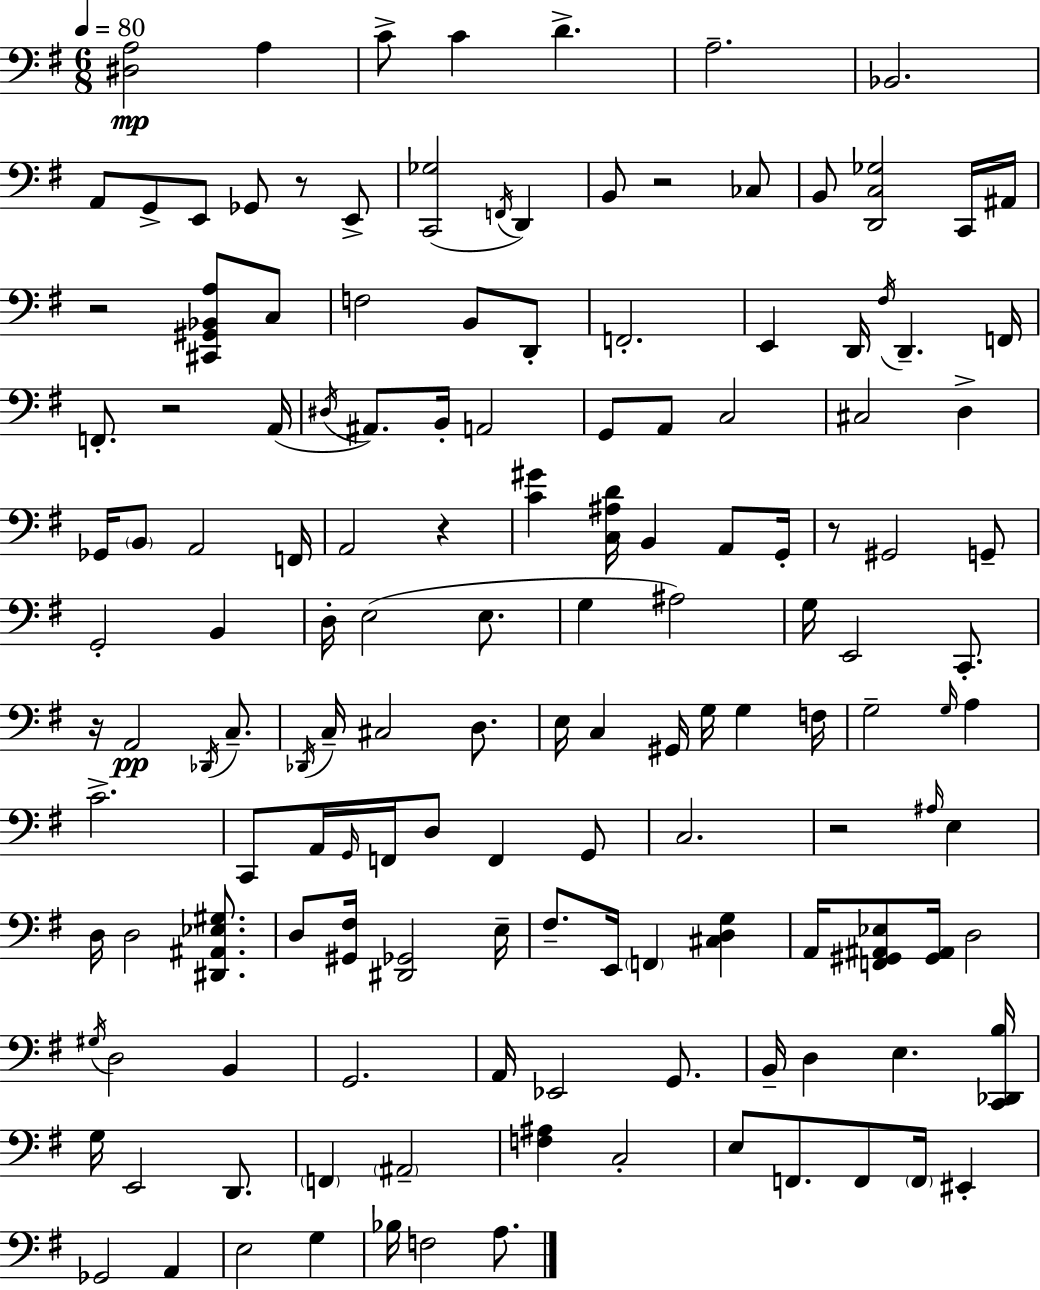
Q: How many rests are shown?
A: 8